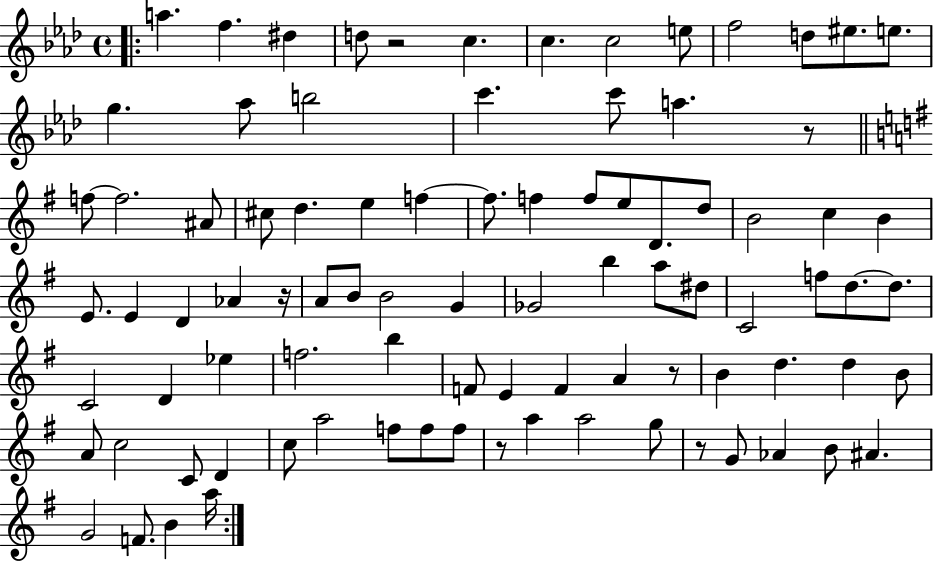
A5/q. F5/q. D#5/q D5/e R/h C5/q. C5/q. C5/h E5/e F5/h D5/e E#5/e. E5/e. G5/q. Ab5/e B5/h C6/q. C6/e A5/q. R/e F5/e F5/h. A#4/e C#5/e D5/q. E5/q F5/q F5/e. F5/q F5/e E5/e D4/e. D5/e B4/h C5/q B4/q E4/e. E4/q D4/q Ab4/q R/s A4/e B4/e B4/h G4/q Gb4/h B5/q A5/e D#5/e C4/h F5/e D5/e. D5/e. C4/h D4/q Eb5/q F5/h. B5/q F4/e E4/q F4/q A4/q R/e B4/q D5/q. D5/q B4/e A4/e C5/h C4/e D4/q C5/e A5/h F5/e F5/e F5/e R/e A5/q A5/h G5/e R/e G4/e Ab4/q B4/e A#4/q. G4/h F4/e. B4/q A5/s